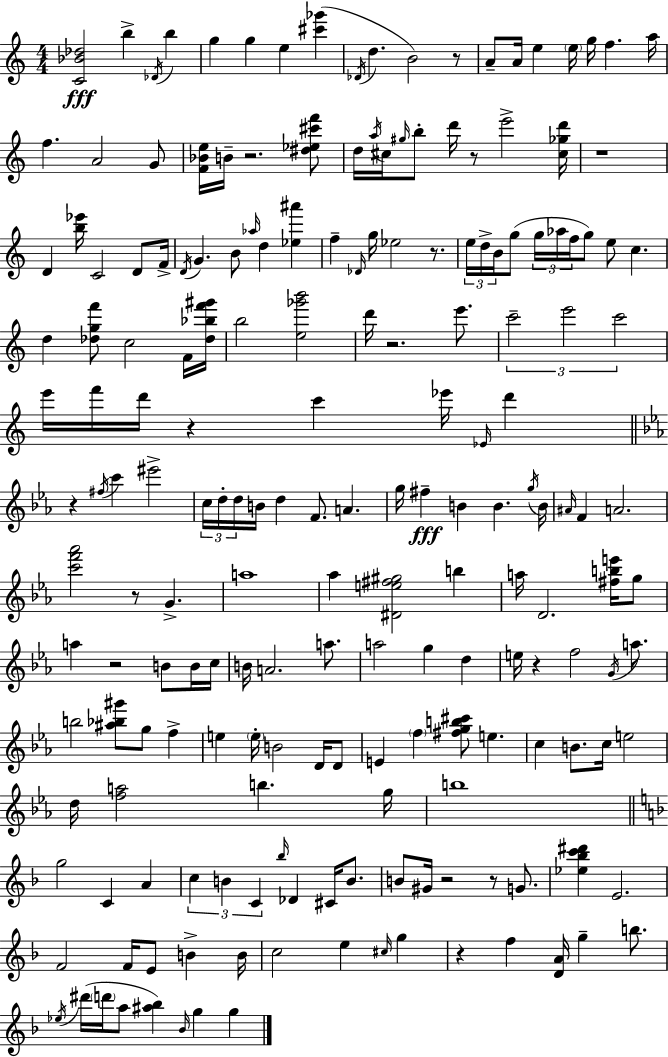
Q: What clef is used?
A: treble